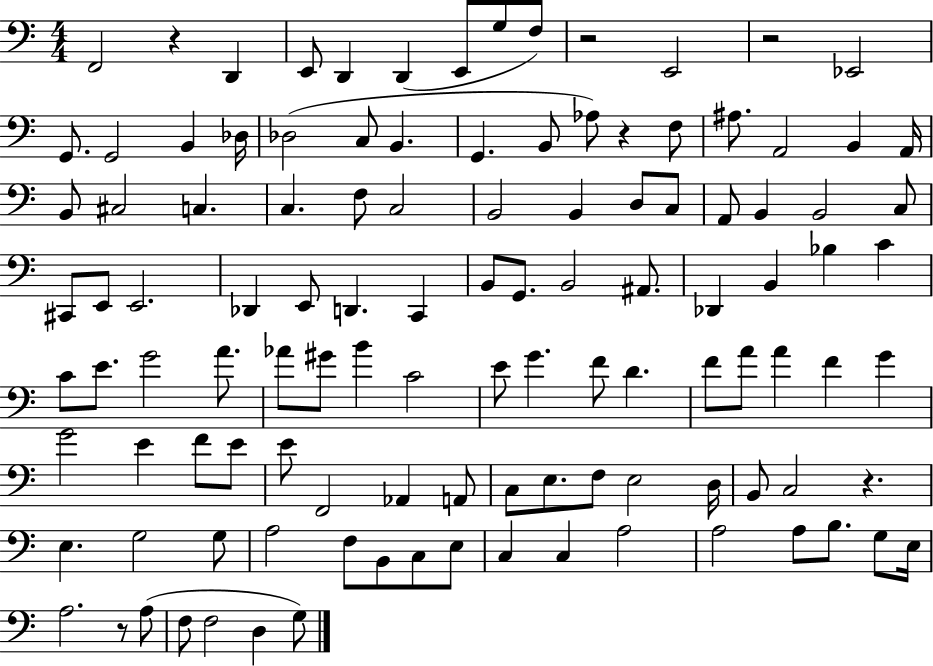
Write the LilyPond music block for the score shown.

{
  \clef bass
  \numericTimeSignature
  \time 4/4
  \key c \major
  f,2 r4 d,4 | e,8 d,4 d,4( e,8 g8 f8) | r2 e,2 | r2 ees,2 | \break g,8. g,2 b,4 des16 | des2( c8 b,4. | g,4. b,8 aes8) r4 f8 | ais8. a,2 b,4 a,16 | \break b,8 cis2 c4. | c4. f8 c2 | b,2 b,4 d8 c8 | a,8 b,4 b,2 c8 | \break cis,8 e,8 e,2. | des,4 e,8 d,4. c,4 | b,8 g,8. b,2 ais,8. | des,4 b,4 bes4 c'4 | \break c'8 e'8. g'2 a'8. | aes'8 gis'8 b'4 c'2 | e'8 g'4. f'8 d'4. | f'8 a'8 a'4 f'4 g'4 | \break g'2 e'4 f'8 e'8 | e'8 f,2 aes,4 a,8 | c8 e8. f8 e2 d16 | b,8 c2 r4. | \break e4. g2 g8 | a2 f8 b,8 c8 e8 | c4 c4 a2 | a2 a8 b8. g8 e16 | \break a2. r8 a8( | f8 f2 d4 g8) | \bar "|."
}